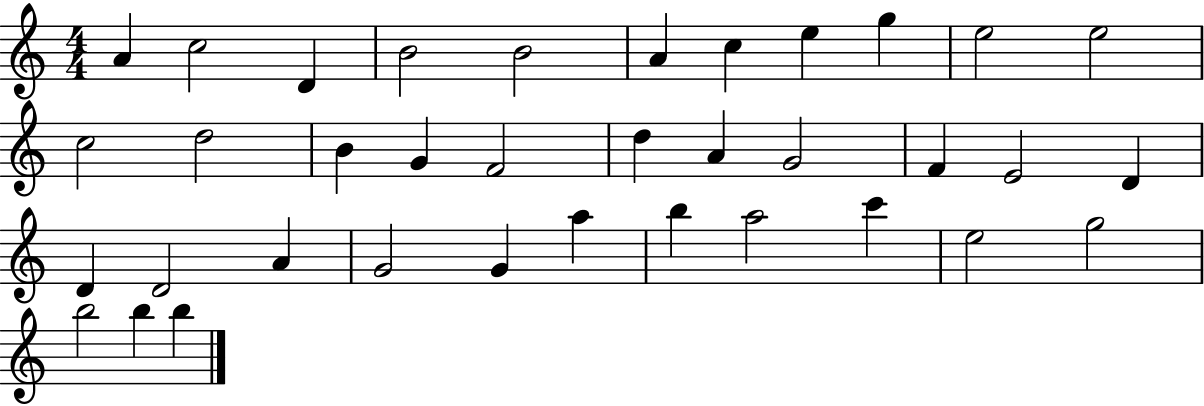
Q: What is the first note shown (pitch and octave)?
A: A4